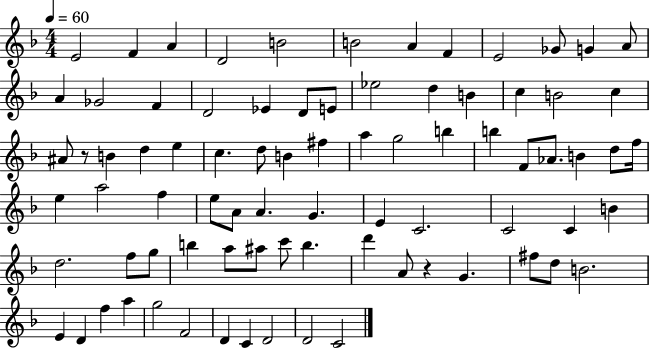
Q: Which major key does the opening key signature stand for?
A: F major